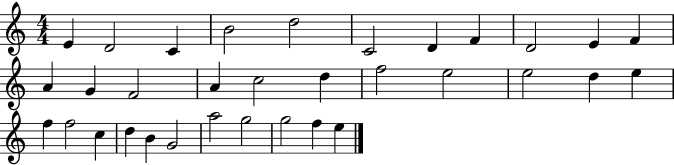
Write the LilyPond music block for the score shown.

{
  \clef treble
  \numericTimeSignature
  \time 4/4
  \key c \major
  e'4 d'2 c'4 | b'2 d''2 | c'2 d'4 f'4 | d'2 e'4 f'4 | \break a'4 g'4 f'2 | a'4 c''2 d''4 | f''2 e''2 | e''2 d''4 e''4 | \break f''4 f''2 c''4 | d''4 b'4 g'2 | a''2 g''2 | g''2 f''4 e''4 | \break \bar "|."
}